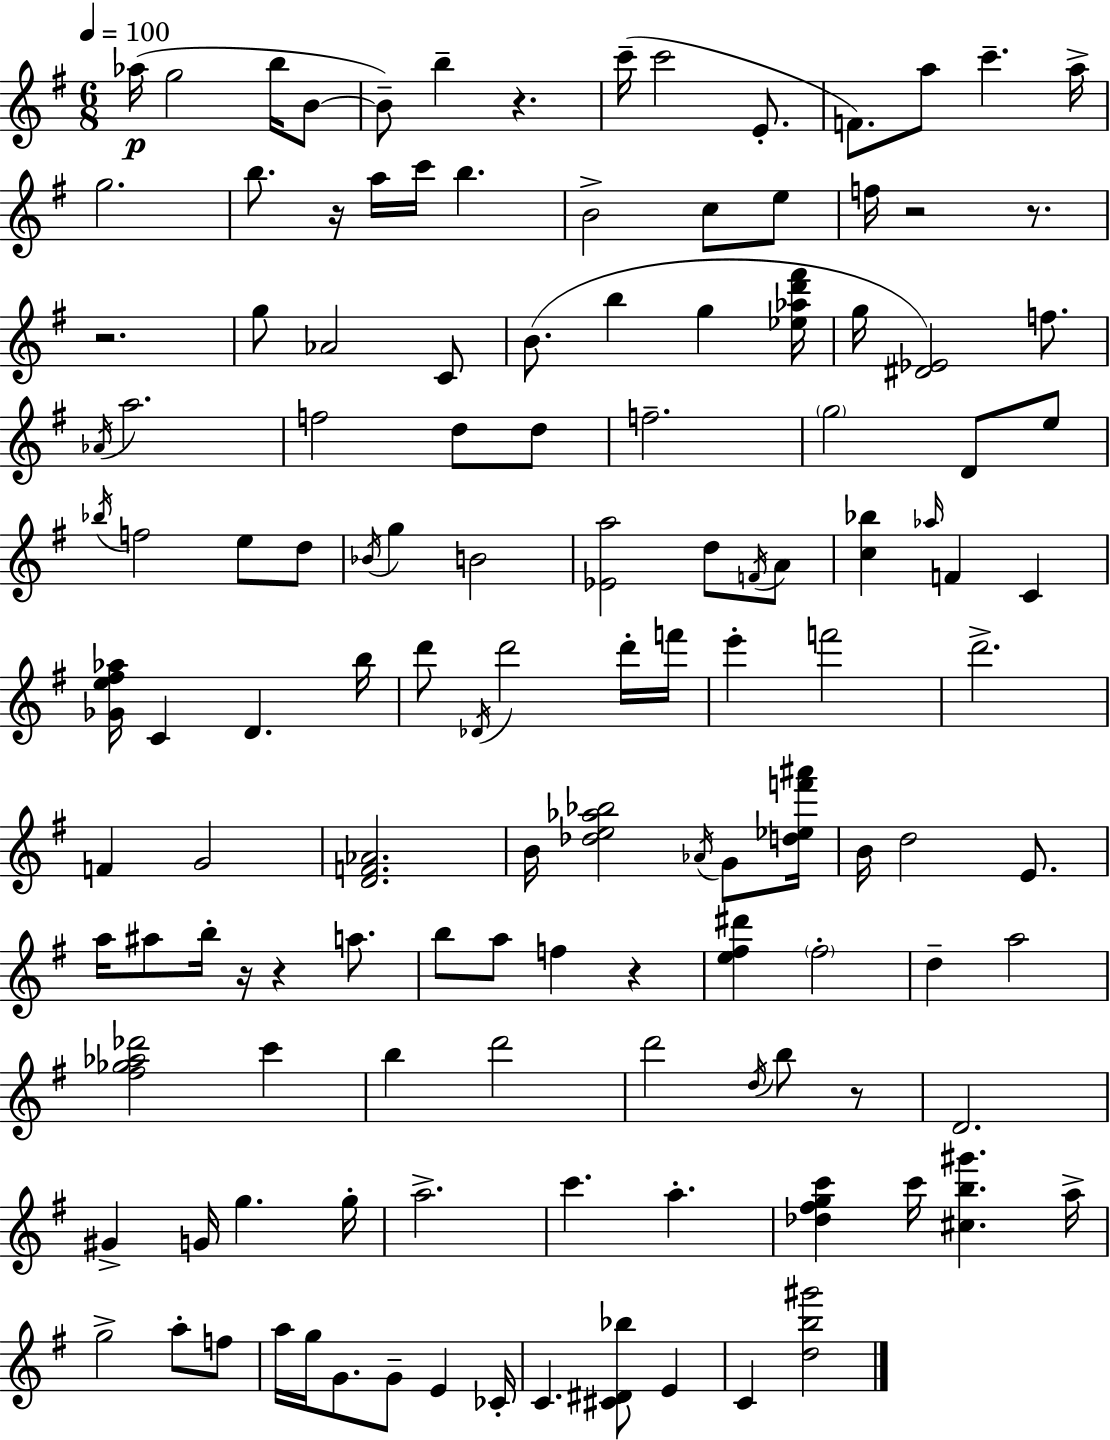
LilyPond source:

{
  \clef treble
  \numericTimeSignature
  \time 6/8
  \key g \major
  \tempo 4 = 100
  aes''16(\p g''2 b''16 b'8~ | b'8--) b''4-- r4. | c'''16--( c'''2 e'8.-. | f'8.) a''8 c'''4.-- a''16-> | \break g''2. | b''8. r16 a''16 c'''16 b''4. | b'2-> c''8 e''8 | f''16 r2 r8. | \break r2. | g''8 aes'2 c'8 | b'8.( b''4 g''4 <ees'' aes'' d''' fis'''>16 | g''16 <dis' ees'>2) f''8. | \break \acciaccatura { aes'16 } a''2. | f''2 d''8 d''8 | f''2.-- | \parenthesize g''2 d'8 e''8 | \break \acciaccatura { bes''16 } f''2 e''8 d''8 | \acciaccatura { bes'16 } g''4 b'2 | <ees' a''>2 d''8 \acciaccatura { f'16 } a'8 | <c'' bes''>4 \grace { aes''16 } f'4 c'4 | \break <ges' e'' fis'' aes''>16 c'4 d'4. b''16 | d'''8 \acciaccatura { des'16 } d'''2 d'''16-. f'''16 | e'''4-. f'''2 | d'''2.-> | \break f'4 g'2 | <d' f' aes'>2. | b'16 <des'' e'' aes'' bes''>2 \acciaccatura { aes'16 } g'8 <d'' ees'' f''' ais'''>16 | b'16 d''2 e'8. | \break a''16 ais''8 b''16-. r16 r4 a''8. | b''8 a''8 f''4 r4 | <e'' fis'' dis'''>4 \parenthesize fis''2-. | d''4-- a''2 | \break <fis'' ges'' aes'' des'''>2 c'''4 | b''4 d'''2 | d'''2 \acciaccatura { d''16 } b''8 r8 | d'2. | \break gis'4-> g'16 g''4. g''16-. | a''2.-> | c'''4. a''4.-. | <des'' fis'' g'' c'''>4 c'''16 <cis'' b'' gis'''>4. a''16-> | \break g''2-> a''8-. f''8 | a''16 g''16 g'8. g'8-- e'4 ces'16-. | c'4. <cis' dis' bes''>8 e'4 | c'4 <d'' b'' gis'''>2 | \break \bar "|."
}